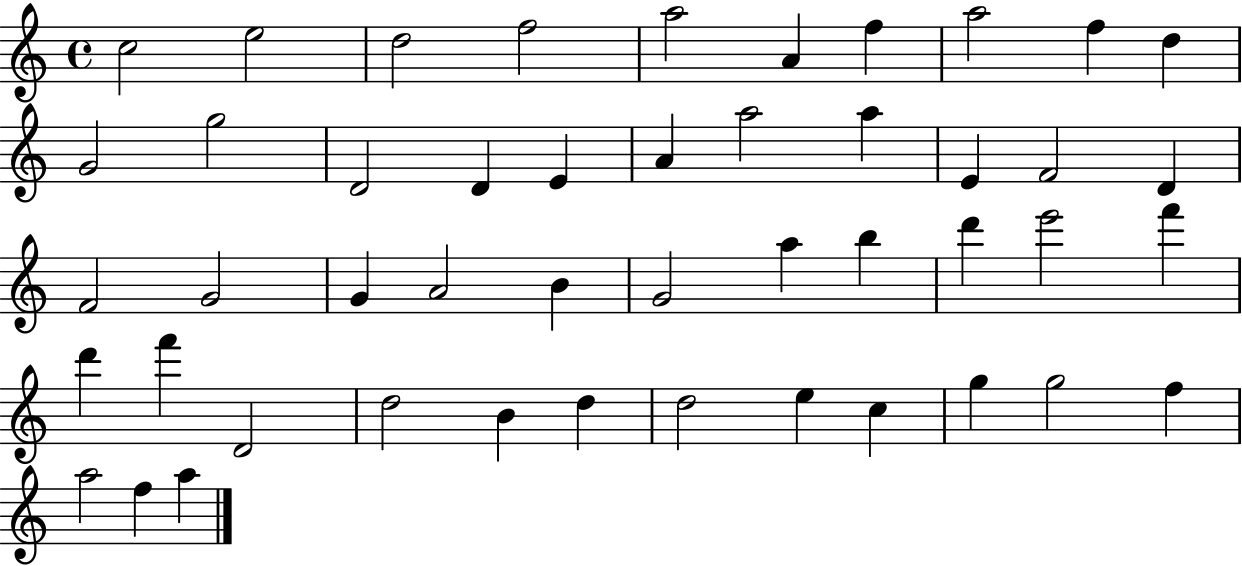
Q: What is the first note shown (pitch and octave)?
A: C5